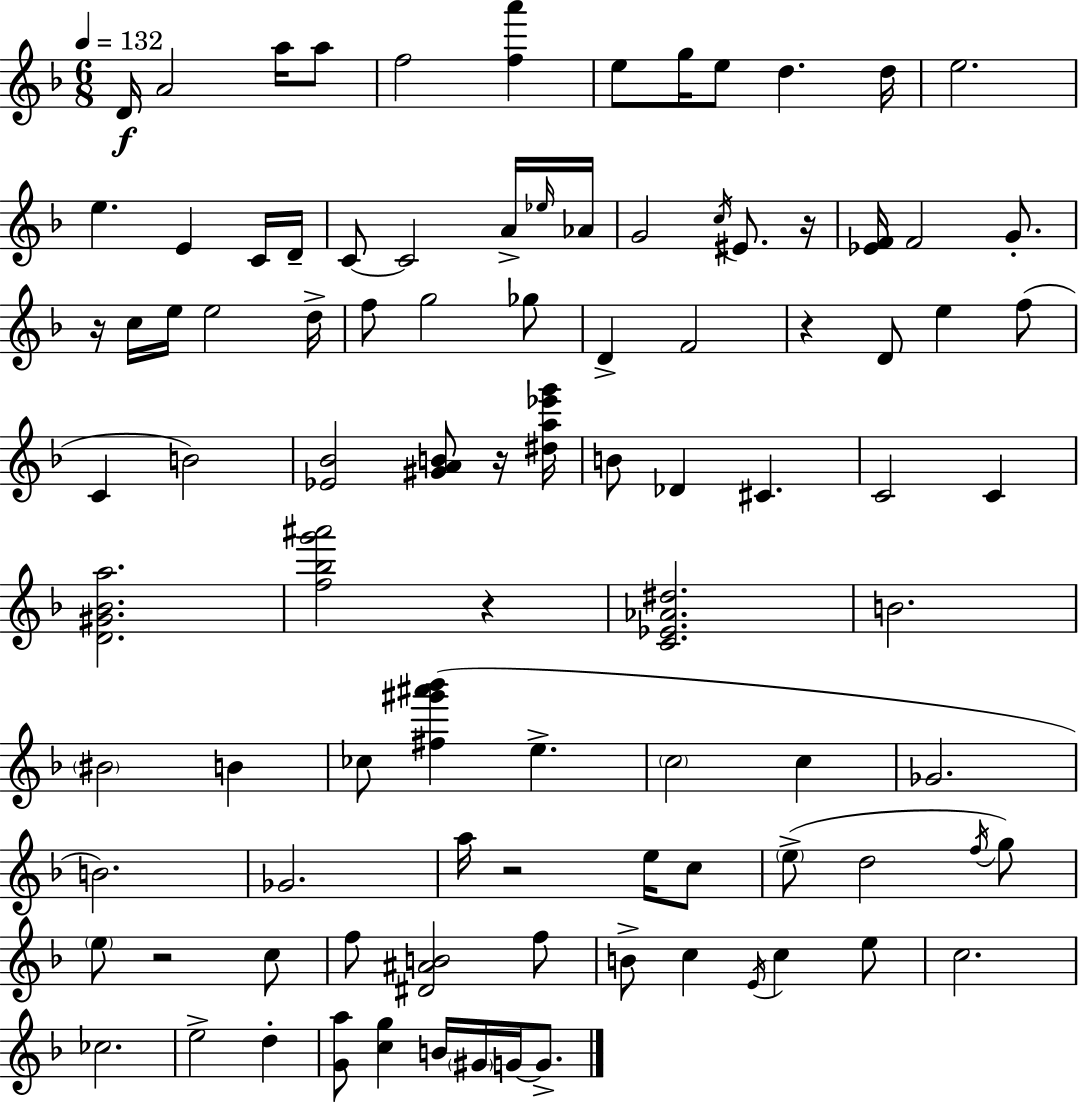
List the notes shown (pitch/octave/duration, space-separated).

D4/s A4/h A5/s A5/e F5/h [F5,A6]/q E5/e G5/s E5/e D5/q. D5/s E5/h. E5/q. E4/q C4/s D4/s C4/e C4/h A4/s {Eb5/s} Ab4/s G4/h {C5/s} E#4/e. R/s [Eb4,F4]/s F4/h G4/e. R/s C5/s E5/s E5/h D5/s F5/e G5/h Gb5/e D4/q F4/h R/q D4/e E5/q F5/e C4/q B4/h [Eb4,Bb4]/h [G#4,A4,B4]/e R/s [D#5,A5,Eb6,G6]/s B4/e Db4/q C#4/q. C4/h C4/q [D4,G#4,Bb4,A5]/h. [F5,Bb5,G6,A#6]/h R/q [C4,Eb4,Ab4,D#5]/h. B4/h. B#4/h B4/q Cb5/e [F#5,G#6,A#6,Bb6]/q E5/q. C5/h C5/q Gb4/h. B4/h. Gb4/h. A5/s R/h E5/s C5/e E5/e D5/h {F5/s} G5/e E5/e R/h C5/e F5/e [D#4,A#4,B4]/h F5/e B4/e C5/q {E4/s} C5/q E5/e C5/h. Cb5/h. E5/h D5/q [G4,A5]/e [C5,G5]/q B4/s G#4/s G4/s G4/e.